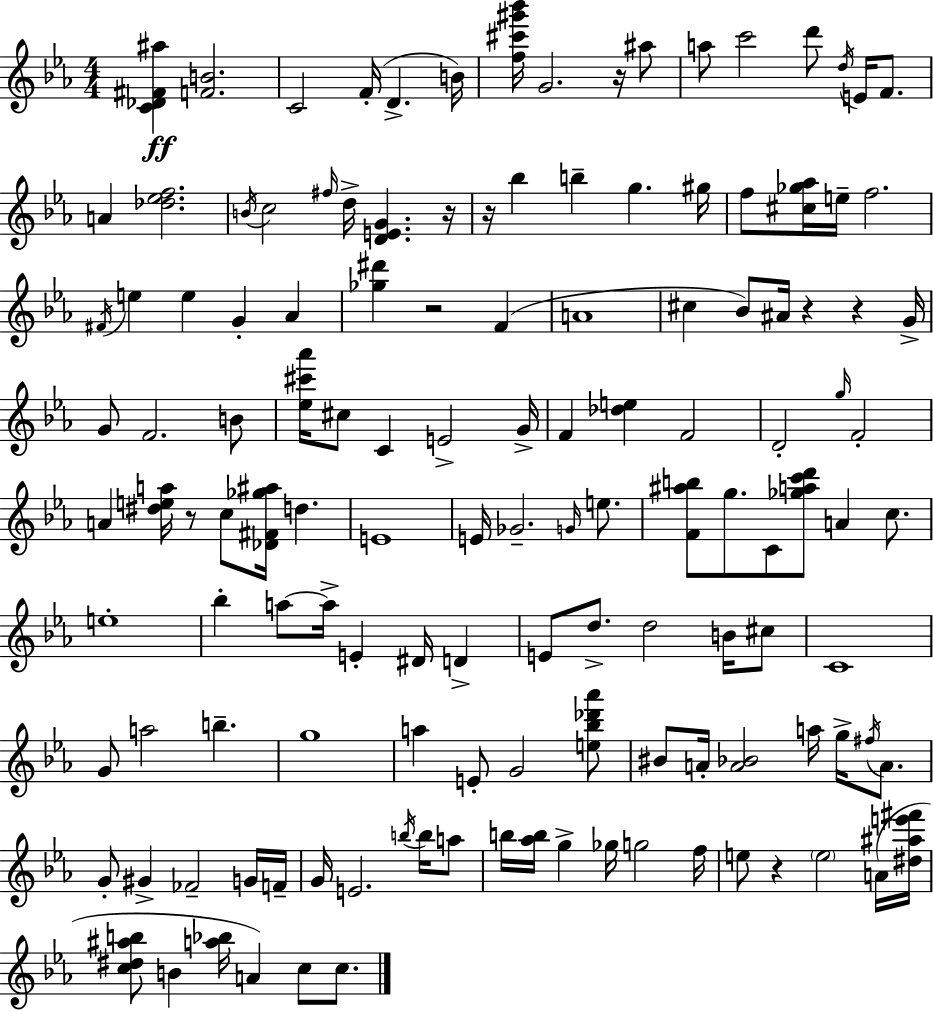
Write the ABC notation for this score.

X:1
T:
M:4/4
L:1/8
K:Cm
!ff![C_D^F^a]2 [=F=B]6 | C4 (.F/2 !accent!D3 =B/2) | [f^c'^g'b']/2 =G6 z/2 ^a | =a c'4 d' {/d/2} =E/2 F3/2 |
=A2 [_def]6 | {/=B/2} c4 {^f/2} !accent!d/2 [D=EG]3 z/2 | z/2 b2 !tenuto!=b2 g3 ^g/2 | f [^c_ga]/2 !tenuto!=e/2 f6 |
{/^F/2} =e2 =e2 .G2 A2 | [_g^d']2 z4 (F2 | =A8 | ^c2 B) ^A/2 z2 z2 !accent!G/2 |
G F6 =B | [e^c'a']/2 ^c =C2 !accent!=E4 !accent!G/2 | F2 [_d=e]2 F4 | .D4 {g/2} .F4 |
=A2 [^d=e=a]/2 z c [_D^F_g^a]/2 =d3 | =E8 | =E/2 !tenuto!_G6 {=G/2} =e3/2 | [F^a=b] g3/2 C [_g=ac'd'] =A2 c3/2 |
.=e8 | .b2 =a- !accent!=a/2 .=E2 ^D/2 !accent!=D2 | =E !accent!d3/2 d4 =B/2 ^c | C8 |
G =a4 !tenuto!=b3 | g8 | =a2 .=E G4 [=eb_d'_a'] | ^B .=A/2 [=A_B]4 =a/2 !accent!g/2 {/^f/2} =A3/2 |
.G !accent!^G2 !tenuto!_F4 =G/2 !tenuto!=F/2 | G/2 =E6 {/=b/2} =b/2 =a | =b/2 [a=b]/2 !accent!g2 _g/2 =g4 f/2 | =e z2 =e4 (=A/2 [^d^a=e'^f']/2 |
[c^d^a=b] =B2 [=a_b]/2 =A2) c c3/2 |]